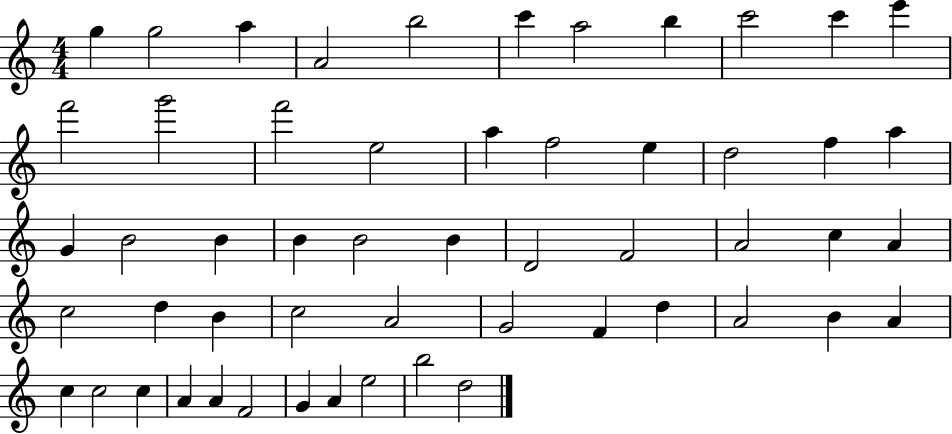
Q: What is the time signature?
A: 4/4